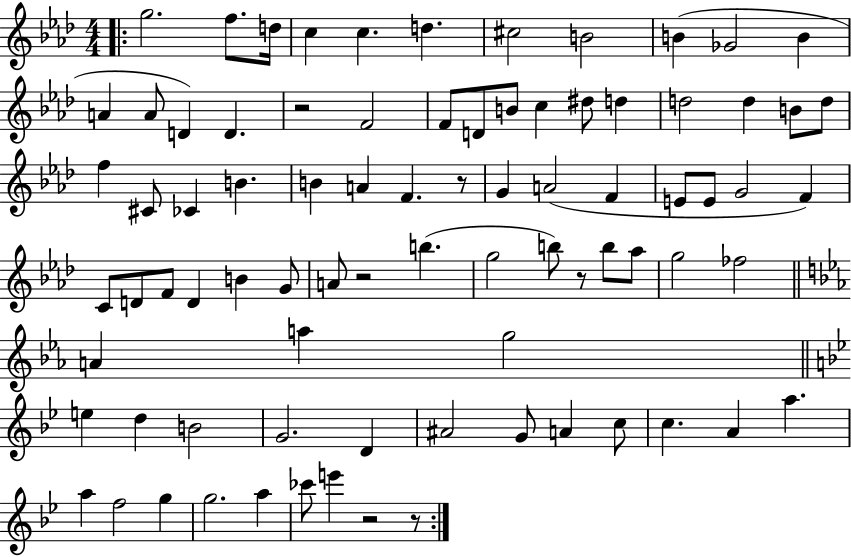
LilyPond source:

{
  \clef treble
  \numericTimeSignature
  \time 4/4
  \key aes \major
  \repeat volta 2 { \bar ".|:" g''2. f''8. d''16 | c''4 c''4. d''4. | cis''2 b'2 | b'4( ges'2 b'4 | \break a'4 a'8 d'4) d'4. | r2 f'2 | f'8 d'8 b'8 c''4 dis''8 d''4 | d''2 d''4 b'8 d''8 | \break f''4 cis'8 ces'4 b'4. | b'4 a'4 f'4. r8 | g'4 a'2( f'4 | e'8 e'8 g'2 f'4) | \break c'8 d'8 f'8 d'4 b'4 g'8 | a'8 r2 b''4.( | g''2 b''8) r8 b''8 aes''8 | g''2 fes''2 | \break \bar "||" \break \key ees \major a'4 a''4 g''2 | \bar "||" \break \key bes \major e''4 d''4 b'2 | g'2. d'4 | ais'2 g'8 a'4 c''8 | c''4. a'4 a''4. | \break a''4 f''2 g''4 | g''2. a''4 | ces'''8 e'''4 r2 r8 | }
}